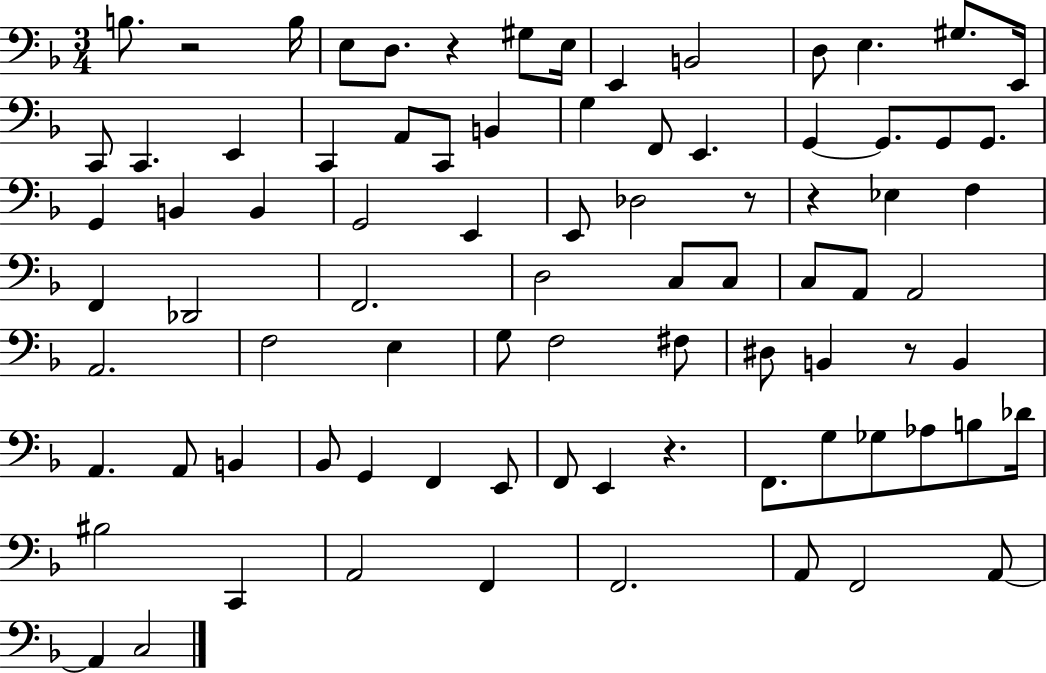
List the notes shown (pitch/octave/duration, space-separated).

B3/e. R/h B3/s E3/e D3/e. R/q G#3/e E3/s E2/q B2/h D3/e E3/q. G#3/e. E2/s C2/e C2/q. E2/q C2/q A2/e C2/e B2/q G3/q F2/e E2/q. G2/q G2/e. G2/e G2/e. G2/q B2/q B2/q G2/h E2/q E2/e Db3/h R/e R/q Eb3/q F3/q F2/q Db2/h F2/h. D3/h C3/e C3/e C3/e A2/e A2/h A2/h. F3/h E3/q G3/e F3/h F#3/e D#3/e B2/q R/e B2/q A2/q. A2/e B2/q Bb2/e G2/q F2/q E2/e F2/e E2/q R/q. F2/e. G3/e Gb3/e Ab3/e B3/e Db4/s B#3/h C2/q A2/h F2/q F2/h. A2/e F2/h A2/e A2/q C3/h